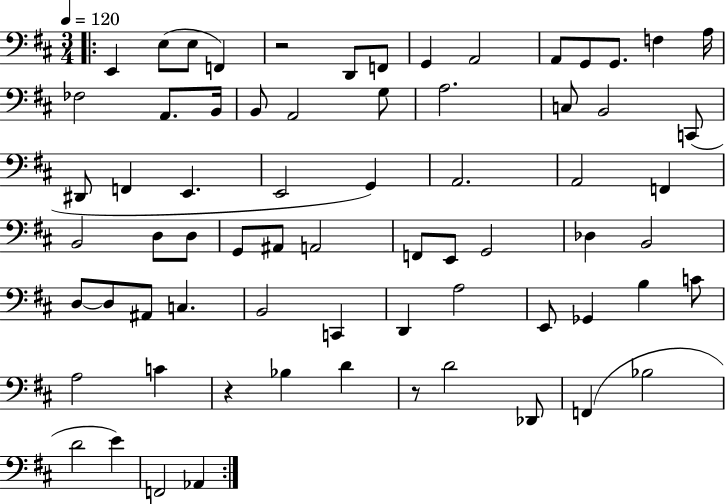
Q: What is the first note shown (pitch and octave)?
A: E2